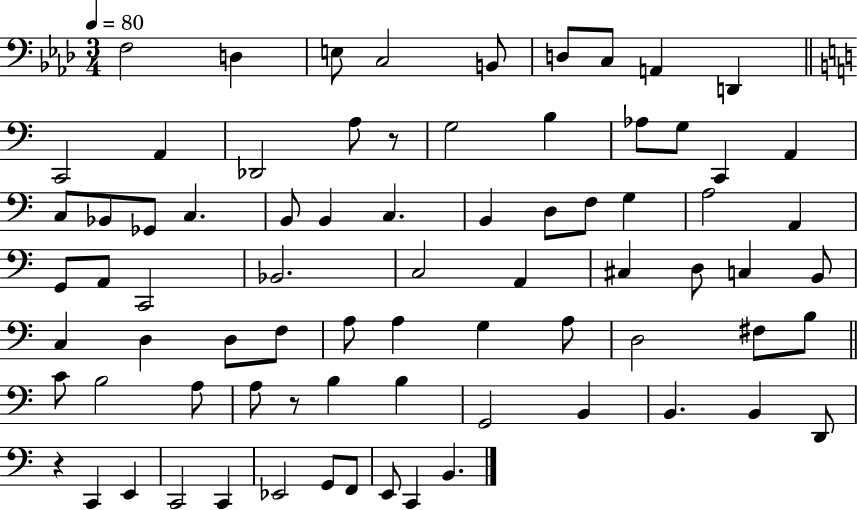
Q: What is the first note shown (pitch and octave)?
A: F3